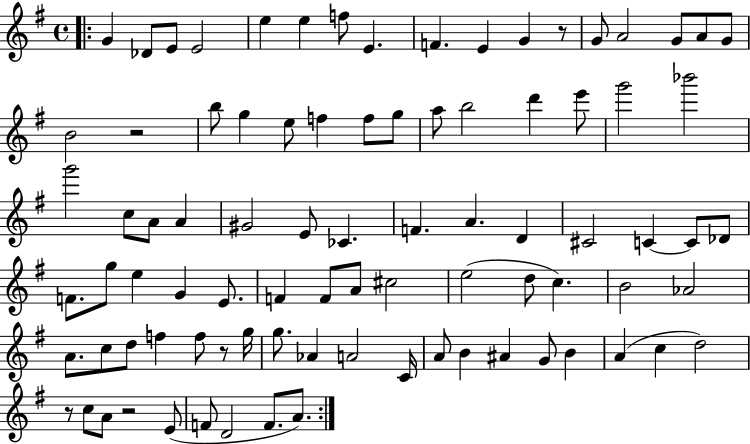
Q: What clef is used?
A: treble